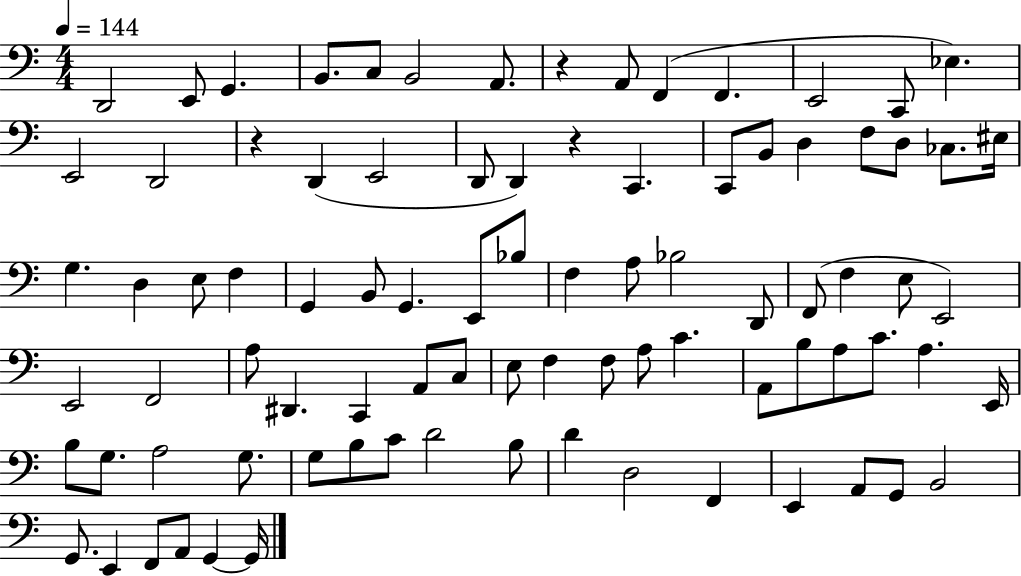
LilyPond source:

{
  \clef bass
  \numericTimeSignature
  \time 4/4
  \key c \major
  \tempo 4 = 144
  d,2 e,8 g,4. | b,8. c8 b,2 a,8. | r4 a,8 f,4( f,4. | e,2 c,8 ees4.) | \break e,2 d,2 | r4 d,4( e,2 | d,8 d,4) r4 c,4. | c,8 b,8 d4 f8 d8 ces8. eis16 | \break g4. d4 e8 f4 | g,4 b,8 g,4. e,8 bes8 | f4 a8 bes2 d,8 | f,8( f4 e8 e,2) | \break e,2 f,2 | a8 dis,4. c,4 a,8 c8 | e8 f4 f8 a8 c'4. | a,8 b8 a8 c'8. a4. e,16 | \break b8 g8. a2 g8. | g8 b8 c'8 d'2 b8 | d'4 d2 f,4 | e,4 a,8 g,8 b,2 | \break g,8. e,4 f,8 a,8 g,4~ g,16 | \bar "|."
}